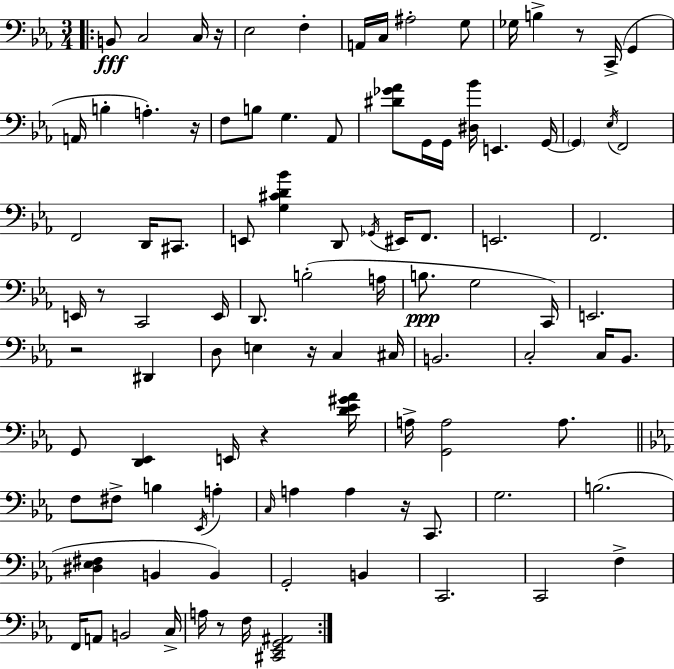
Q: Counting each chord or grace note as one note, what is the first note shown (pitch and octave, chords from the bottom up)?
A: B2